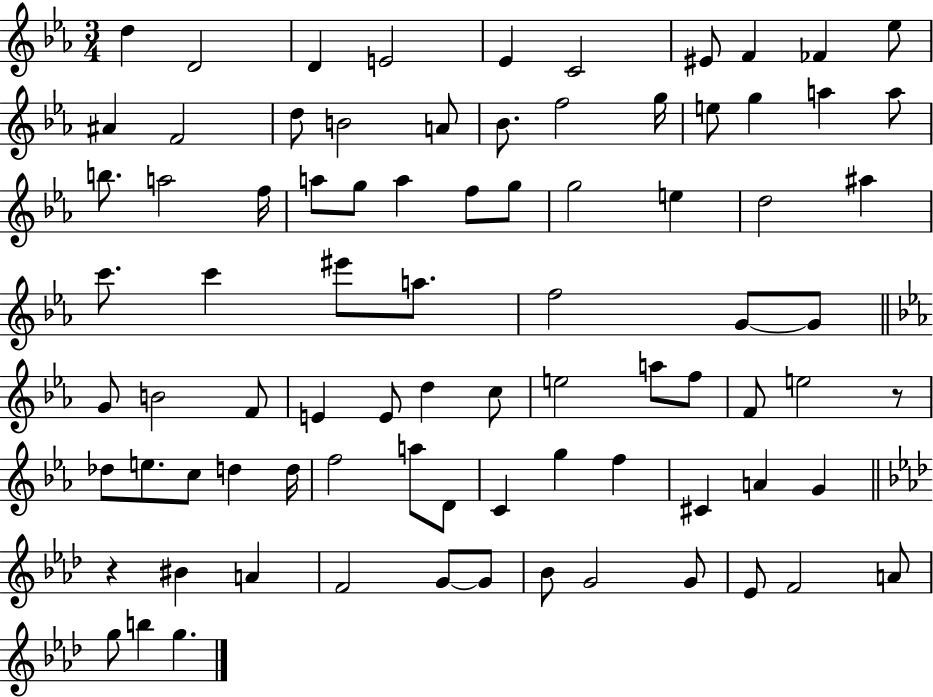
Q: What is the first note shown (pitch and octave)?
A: D5